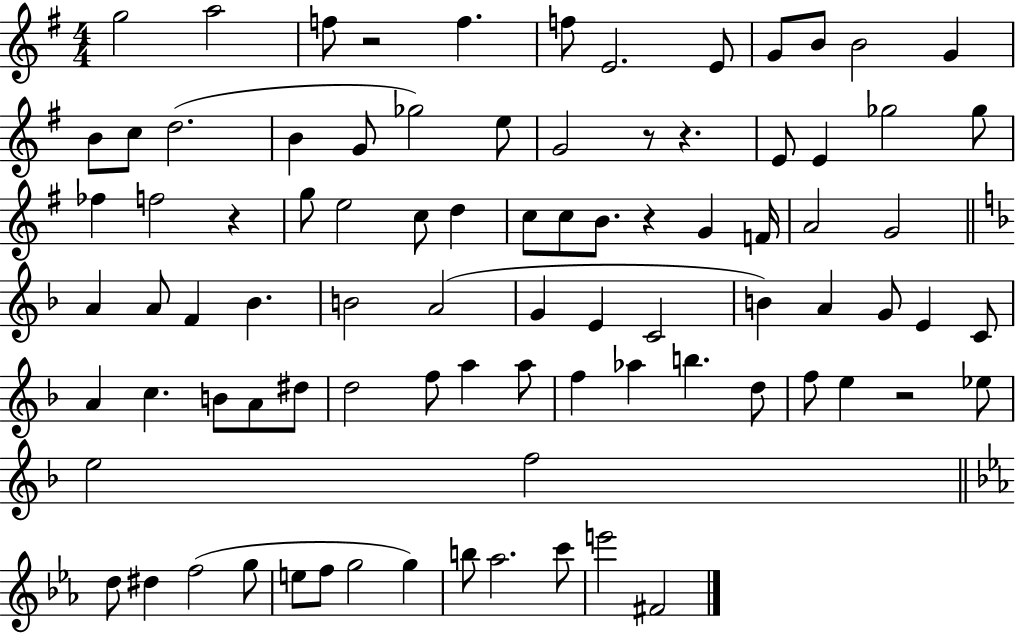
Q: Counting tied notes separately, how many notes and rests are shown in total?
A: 87